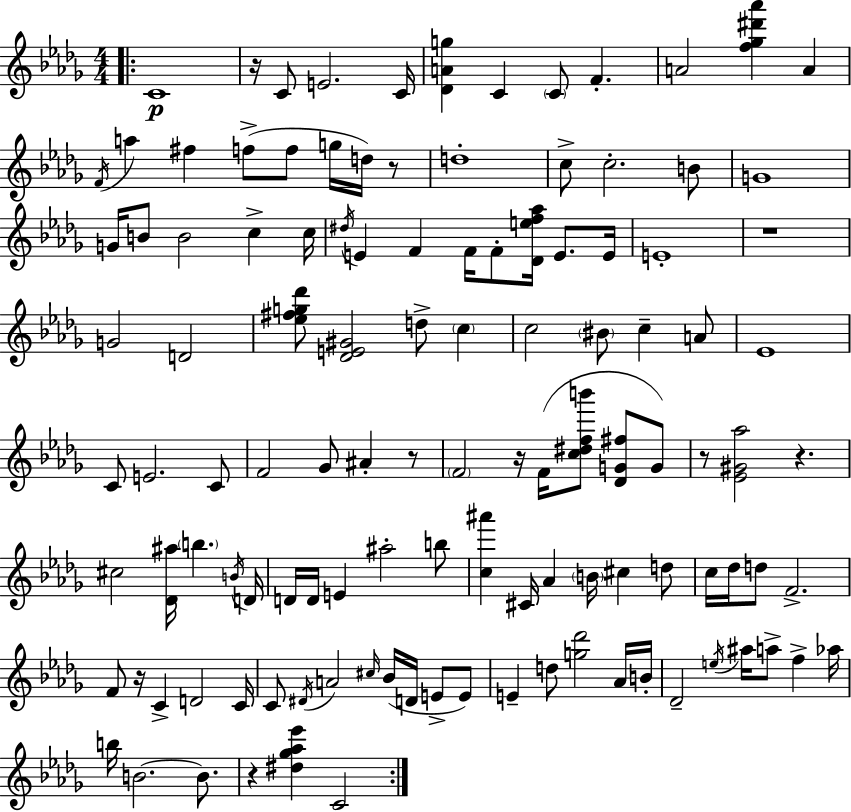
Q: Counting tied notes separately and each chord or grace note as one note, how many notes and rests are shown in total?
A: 117